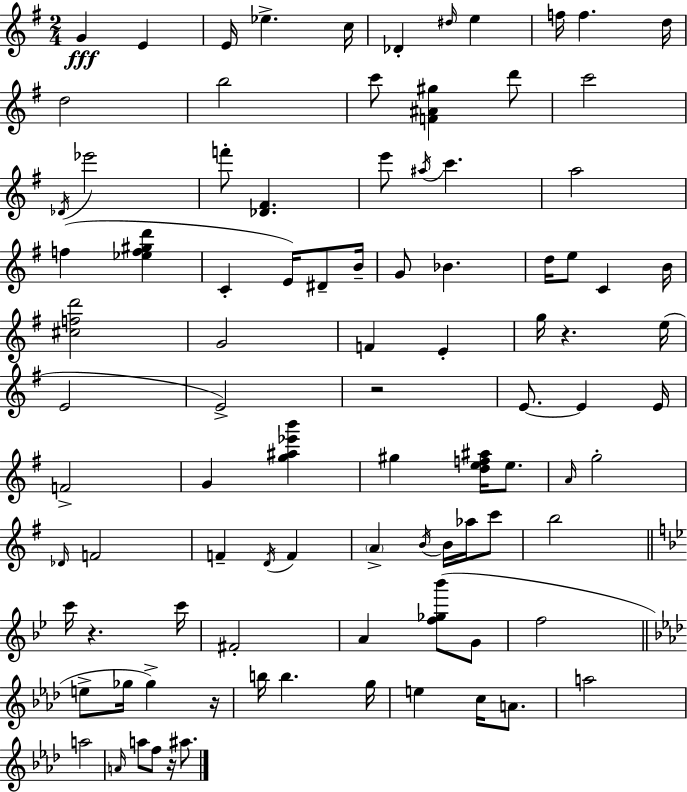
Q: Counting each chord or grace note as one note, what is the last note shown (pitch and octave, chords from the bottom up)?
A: A#5